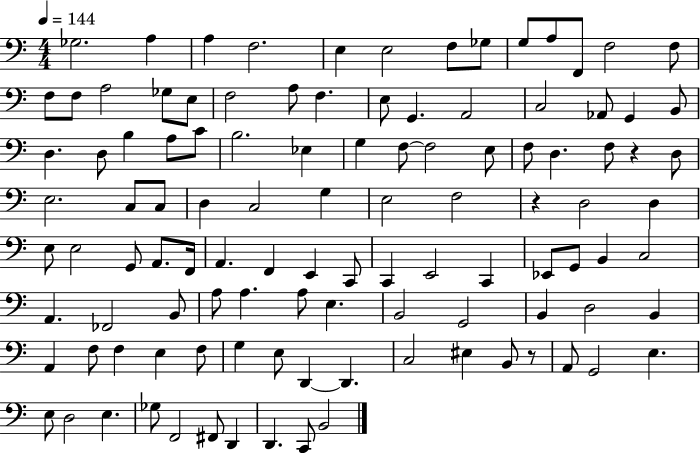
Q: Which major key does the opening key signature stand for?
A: C major